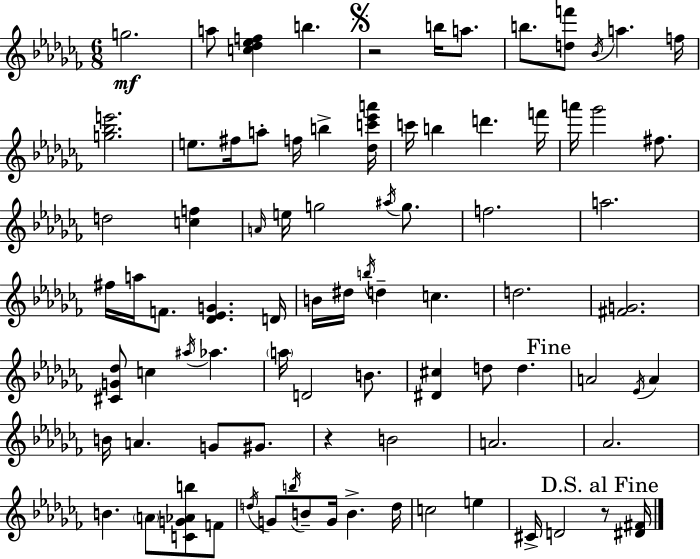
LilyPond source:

{
  \clef treble
  \numericTimeSignature
  \time 6/8
  \key aes \minor
  g''2.\mf | a''8 <c'' des'' ees'' f''>4 b''4. | \mark \markup { \musicglyph "scripts.segno" } r2 b''16 a''8. | b''8. <d'' f'''>8 \acciaccatura { bes'16 } a''4. f''16 | \break <g'' bes'' e'''>2. | e''8. fis''16 a''8-. f''16 b''4-> <des'' c''' ees''' a'''>16 | c'''16 b''4 d'''4. f'''16 | a'''16 ges'''2 fis''8. | \break d''2 <c'' f''>4 | \grace { a'16 } e''16 g''2 \acciaccatura { ais''16 } g''8. | f''2. | a''2. | \break fis''16 a''16 f'8. <des' ees' g'>4. d'16 | b'16 dis''16 \acciaccatura { b''16 } d''4-- c''4. | d''2. | <fis' g'>2. | \break <cis' g' des''>8 c''4 \acciaccatura { ais''16 } aes''4. | \parenthesize a''16 d'2 b'8. | <dis' cis''>4 d''8 d''4. | \once \override Score.RehearsalMark.break-visibility = #begin-of-line-invisible \once \override Score.RehearsalMark.self-alignment-X = #RIGHT \mark "Fine" a'2 \acciaccatura { ees'16 } a'4 | \break b'16 a'4. g'8 gis'8. | r4 b'2 | a'2. | aes'2. | \break b'4. \parenthesize a'8 <c' g' aes' b''>8 f'8 | \acciaccatura { d''16 } g'8 \acciaccatura { b''16 } b'8-- g'16 b'4.-> d''16 | c''2 e''4 | cis'16-> d'2 r8 <dis' fis'>16 | \break \once \override Score.RehearsalMark.break-visibility = #begin-of-line-invisible \once \override Score.RehearsalMark.self-alignment-X = #RIGHT \mark "D.S. al Fine" \bar "|."
}